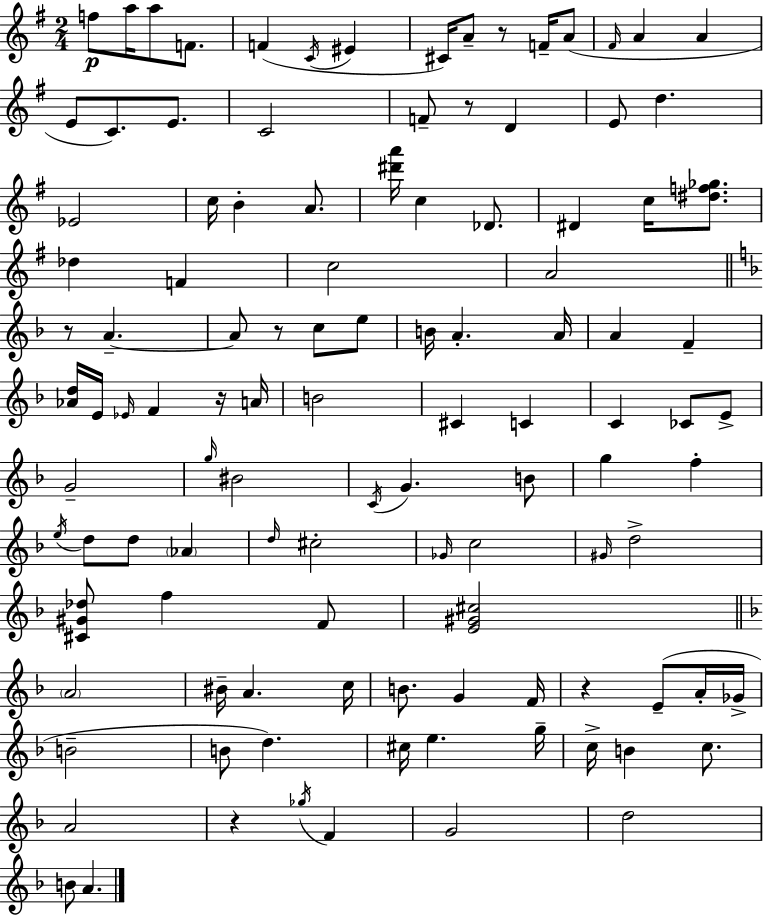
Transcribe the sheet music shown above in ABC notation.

X:1
T:
M:2/4
L:1/8
K:G
!p!=f a/2 a =F3/2 | (=F2 {/C/2} ^E2 | ^C/2) !tenuto!A z !tenuto!=F/2 (A | {F/2} A2 A2 |
E C3/2) E3/2 | C4 | !tenuto!=F z D2 | E d3 |
_E4 | c/2 .B2 A3/2 | [^d'a']/2 c2 _D3/2 | ^D2 c/2 [^d=f_g]3/2 |
_d2 =F2 | c4 | A4 ||
K:F
z !tenuto!A3- | A z c e | =B/2 .A3 A/2 | A2 !tenuto!F2 |
[_Ad]/2 E/2 {_E/2} F2 z/2 =A/2 | =B4 | ^C2 =C2 | C2 _C !accent!E |
!tenuto!G4 | {g/2} ^B4 | {/C/2} G3 =B | g2 .f2 |
{/e/2} d d _A2 | {d/2} .^c4 | {_G/2} c4 | {^G/2} !accent!d4 |
[^C^G_d] f2 F | [E^G^c]4 ||
K:F
A4 | !tenuto!^B/2 A3 c/2 | =B3/2 G2 F/2 | z2 (!tenuto!E .A/2 !accent!_G/2 |
!tenuto!=B4 | =B d3) | ^c/2 e3 !tenuto!g/2 | !accent!c/2 =B2 c3/2 |
A4 | z2 {/_g/2} F2 | G4 | d4 |
=B A3 |]